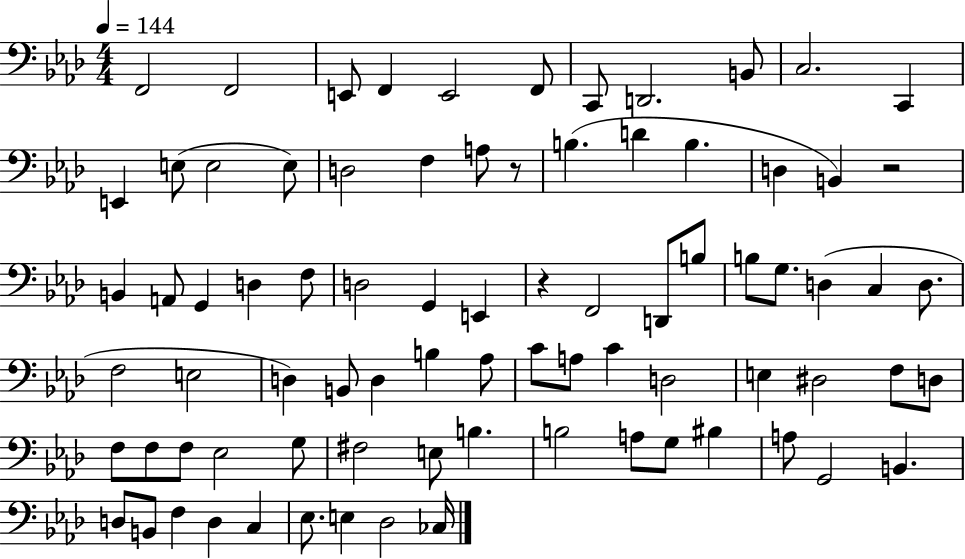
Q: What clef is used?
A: bass